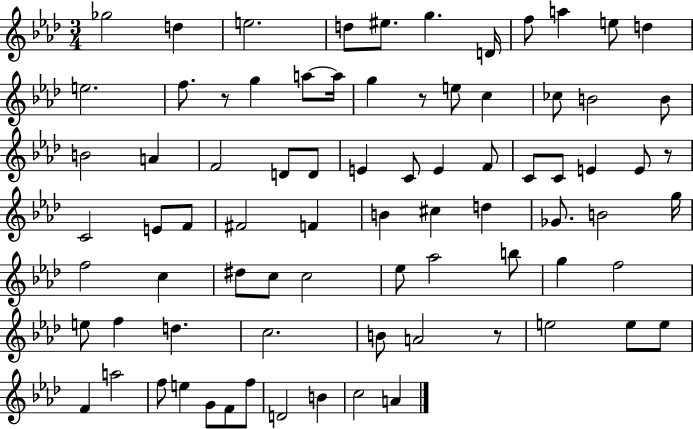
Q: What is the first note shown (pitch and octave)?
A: Gb5